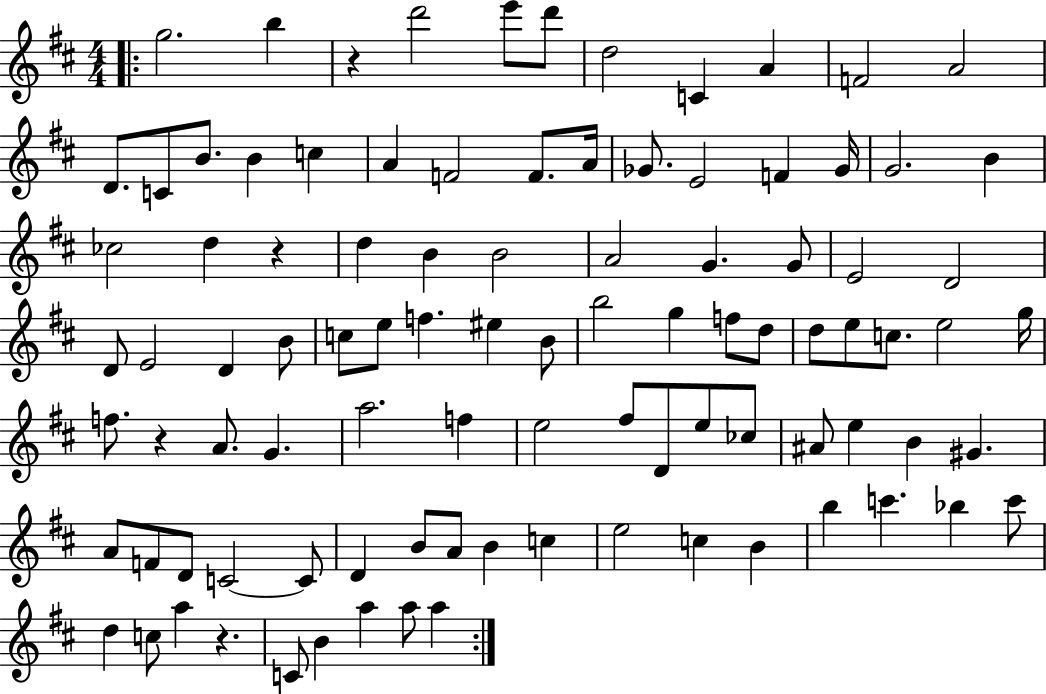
G5/h. B5/q R/q D6/h E6/e D6/e D5/h C4/q A4/q F4/h A4/h D4/e. C4/e B4/e. B4/q C5/q A4/q F4/h F4/e. A4/s Gb4/e. E4/h F4/q Gb4/s G4/h. B4/q Cb5/h D5/q R/q D5/q B4/q B4/h A4/h G4/q. G4/e E4/h D4/h D4/e E4/h D4/q B4/e C5/e E5/e F5/q. E#5/q B4/e B5/h G5/q F5/e D5/e D5/e E5/e C5/e. E5/h G5/s F5/e. R/q A4/e. G4/q. A5/h. F5/q E5/h F#5/e D4/e E5/e Cb5/e A#4/e E5/q B4/q G#4/q. A4/e F4/e D4/e C4/h C4/e D4/q B4/e A4/e B4/q C5/q E5/h C5/q B4/q B5/q C6/q. Bb5/q C6/e D5/q C5/e A5/q R/q. C4/e B4/q A5/q A5/e A5/q